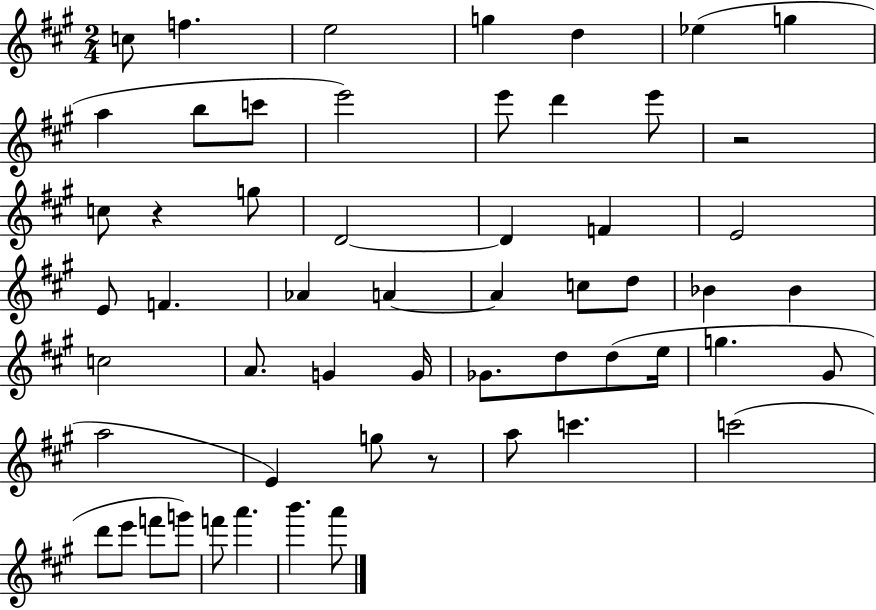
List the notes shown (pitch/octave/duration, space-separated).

C5/e F5/q. E5/h G5/q D5/q Eb5/q G5/q A5/q B5/e C6/e E6/h E6/e D6/q E6/e R/h C5/e R/q G5/e D4/h D4/q F4/q E4/h E4/e F4/q. Ab4/q A4/q A4/q C5/e D5/e Bb4/q Bb4/q C5/h A4/e. G4/q G4/s Gb4/e. D5/e D5/e E5/s G5/q. G#4/e A5/h E4/q G5/e R/e A5/e C6/q. C6/h D6/e E6/e F6/e G6/e F6/e A6/q. B6/q. A6/e